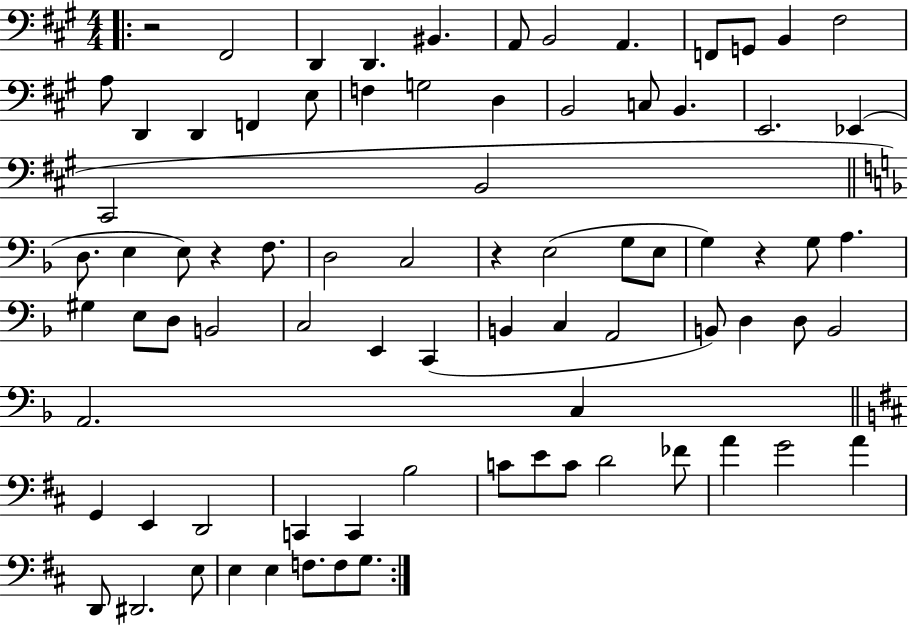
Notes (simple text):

R/h F#2/h D2/q D2/q. B#2/q. A2/e B2/h A2/q. F2/e G2/e B2/q F#3/h A3/e D2/q D2/q F2/q E3/e F3/q G3/h D3/q B2/h C3/e B2/q. E2/h. Eb2/q C#2/h B2/h D3/e. E3/q E3/e R/q F3/e. D3/h C3/h R/q E3/h G3/e E3/e G3/q R/q G3/e A3/q. G#3/q E3/e D3/e B2/h C3/h E2/q C2/q B2/q C3/q A2/h B2/e D3/q D3/e B2/h A2/h. C3/q G2/q E2/q D2/h C2/q C2/q B3/h C4/e E4/e C4/e D4/h Fb4/e A4/q G4/h A4/q D2/e D#2/h. E3/e E3/q E3/q F3/e. F3/e G3/e.